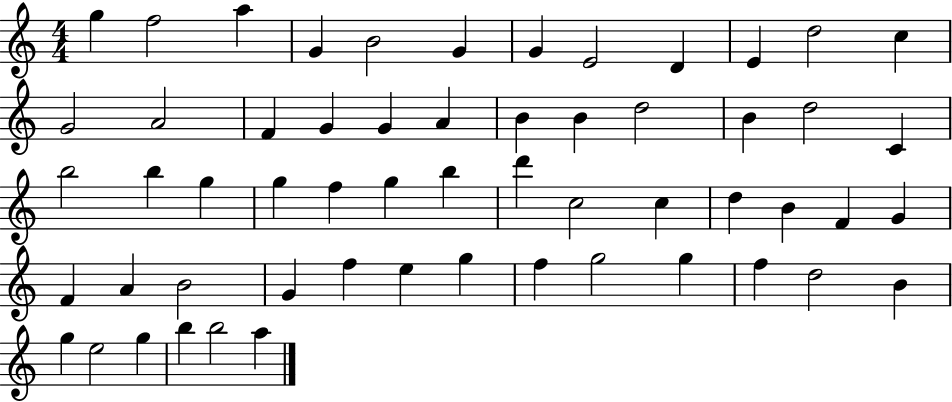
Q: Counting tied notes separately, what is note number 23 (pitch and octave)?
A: D5